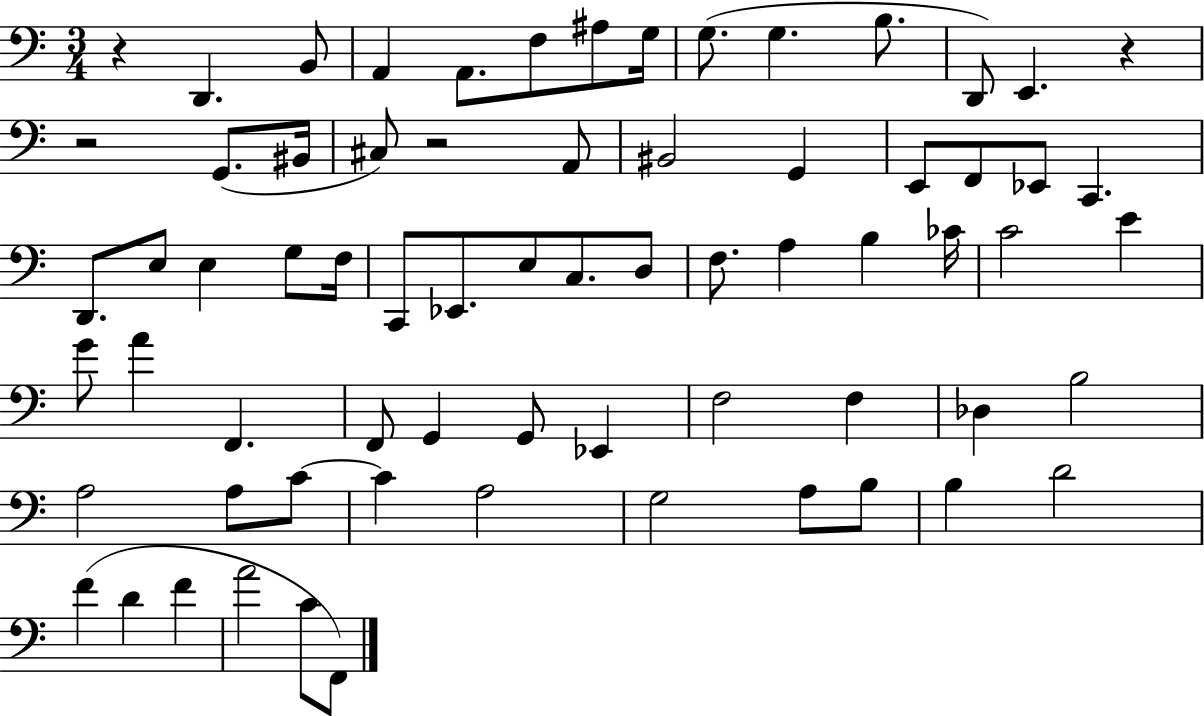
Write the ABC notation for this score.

X:1
T:
M:3/4
L:1/8
K:C clef=bass
z2 D,,3 B,, | A,,2 A,,3/2 F, ^A, G,/2 | (G,3/2 G,3 B,3/2 | D,,) E,,3 z2 |
z4 (G,,3/2 ^B,,/2 | ^C,) z4 A,, | ^B,,4 G,,2 | E,, F,, _E,, C,,3 |
D,,3/2 E, E,2 G, F,/2 | C,, _E,,3/2 =E, C,3/2 D, | F,3/2 A,2 B,2 _C/2 | C4 E2 |
G A2 F,,3 | F,, G,,2 G,, _E,,2 | F,4 F,2 | _D,2 B,4 |
A,4 A, C- | C2 A,4 | G,4 A, B, | B,2 D4 |
(F2 D2 F2 | A4 C F,,) |]